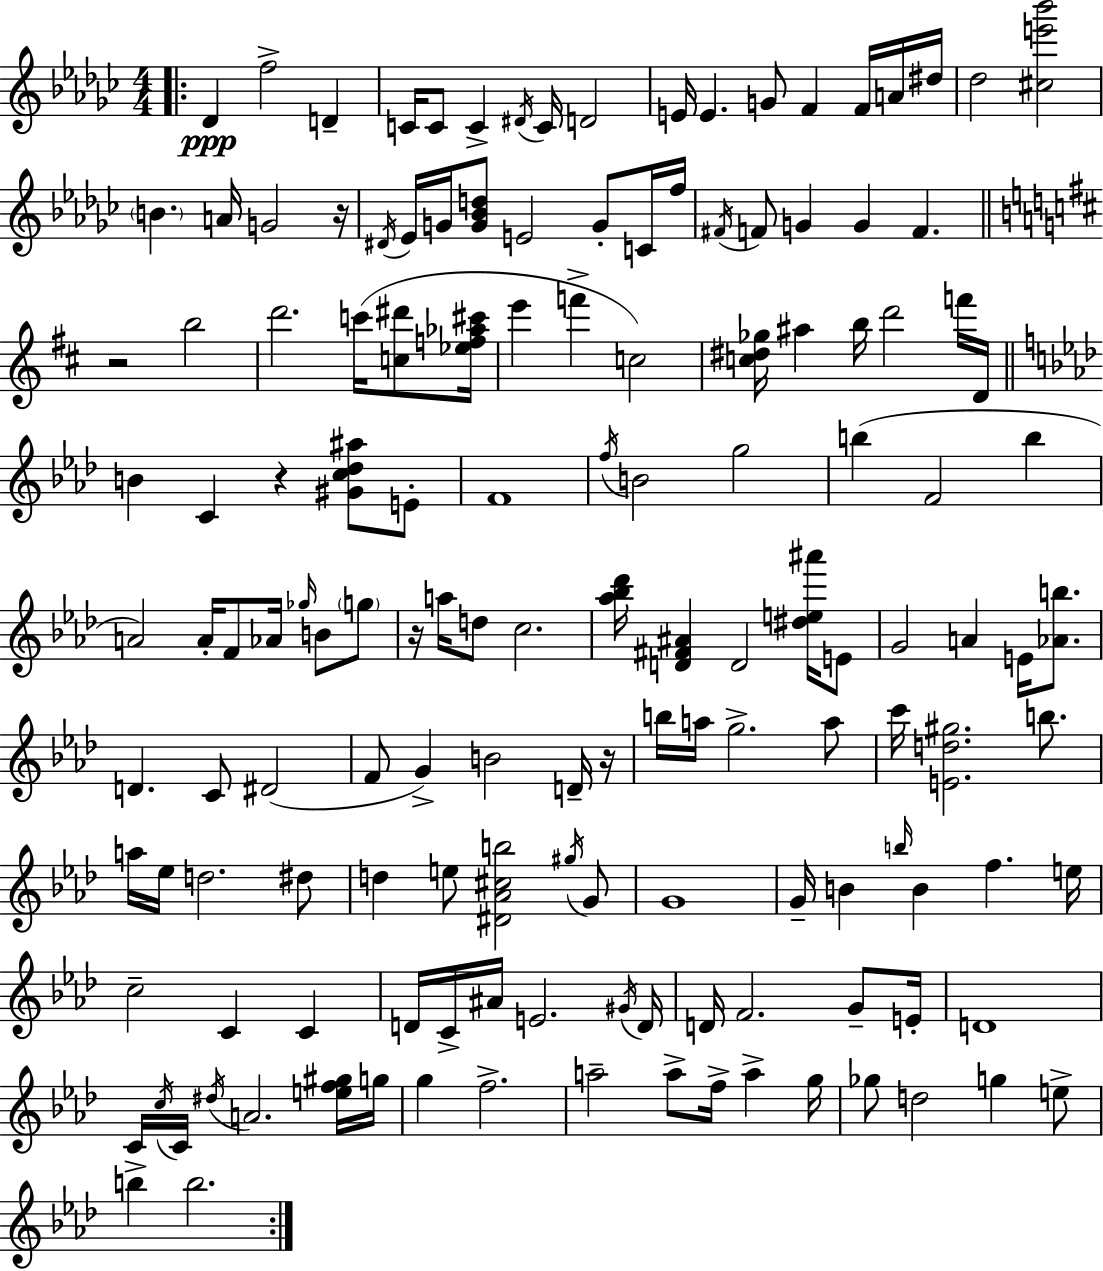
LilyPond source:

{
  \clef treble
  \numericTimeSignature
  \time 4/4
  \key ees \minor
  \repeat volta 2 { \bar ".|:" des'4\ppp f''2-> d'4-- | c'16 c'8 c'4-> \acciaccatura { dis'16 } c'16 d'2 | e'16 e'4. g'8 f'4 f'16 a'16 dis''16 | des''2 <cis'' e''' bes'''>2 | \break \parenthesize b'4. a'16 g'2 r16 | \acciaccatura { dis'16 } ees'16 g'16 <g' bes' d''>8 e'2 g'8-. c'16 f''16 | \acciaccatura { fis'16 } f'8 g'4 g'4 f'4. | \bar "||" \break \key b \minor r2 b''2 | d'''2. c'''16( <c'' dis'''>8 <ees'' f'' aes'' cis'''>16 | e'''4 f'''4-> c''2) | <c'' dis'' ges''>16 ais''4 b''16 d'''2 f'''16 d'16 | \break \bar "||" \break \key f \minor b'4 c'4 r4 <gis' c'' des'' ais''>8 e'8-. | f'1 | \acciaccatura { f''16 } b'2 g''2 | b''4( f'2 b''4 | \break a'2) a'16-. f'8 aes'16 \grace { ges''16 } b'8 \parenthesize g''8 | r16 a''16 d''8 c''2. | <aes'' bes'' des'''>16 <d' fis' ais'>4 d'2 <dis'' e'' ais'''>16 e'8 | g'2 a'4 e'16 <aes' b''>8. | \break d'4. c'8 dis'2( | f'8 g'4->) b'2 d'16-- r16 | b''16 a''16 g''2.-> a''8 | c'''16 <e' d'' gis''>2. b''8. | \break a''16 ees''16 d''2. dis''8 | d''4 e''8 <dis' aes' cis'' b''>2 \acciaccatura { gis''16 } g'8 | g'1 | g'16-- b'4 \grace { b''16 } b'4 f''4. e''16 | \break c''2-- c'4 c'4 | d'16 c'16-> ais'16 e'2. \acciaccatura { gis'16 } d'16 | d'16 f'2. g'8-- e'16-. | d'1 | \break c'16 \acciaccatura { c''16 } c'16 \acciaccatura { dis''16 } a'2. <e'' f'' gis''>16 g''16 | g''4 f''2.-> | a''2-- a''8-> f''16-> a''4-> g''16 | ges''8 d''2 g''4 e''8-> | \break b''4-> b''2. | }
}